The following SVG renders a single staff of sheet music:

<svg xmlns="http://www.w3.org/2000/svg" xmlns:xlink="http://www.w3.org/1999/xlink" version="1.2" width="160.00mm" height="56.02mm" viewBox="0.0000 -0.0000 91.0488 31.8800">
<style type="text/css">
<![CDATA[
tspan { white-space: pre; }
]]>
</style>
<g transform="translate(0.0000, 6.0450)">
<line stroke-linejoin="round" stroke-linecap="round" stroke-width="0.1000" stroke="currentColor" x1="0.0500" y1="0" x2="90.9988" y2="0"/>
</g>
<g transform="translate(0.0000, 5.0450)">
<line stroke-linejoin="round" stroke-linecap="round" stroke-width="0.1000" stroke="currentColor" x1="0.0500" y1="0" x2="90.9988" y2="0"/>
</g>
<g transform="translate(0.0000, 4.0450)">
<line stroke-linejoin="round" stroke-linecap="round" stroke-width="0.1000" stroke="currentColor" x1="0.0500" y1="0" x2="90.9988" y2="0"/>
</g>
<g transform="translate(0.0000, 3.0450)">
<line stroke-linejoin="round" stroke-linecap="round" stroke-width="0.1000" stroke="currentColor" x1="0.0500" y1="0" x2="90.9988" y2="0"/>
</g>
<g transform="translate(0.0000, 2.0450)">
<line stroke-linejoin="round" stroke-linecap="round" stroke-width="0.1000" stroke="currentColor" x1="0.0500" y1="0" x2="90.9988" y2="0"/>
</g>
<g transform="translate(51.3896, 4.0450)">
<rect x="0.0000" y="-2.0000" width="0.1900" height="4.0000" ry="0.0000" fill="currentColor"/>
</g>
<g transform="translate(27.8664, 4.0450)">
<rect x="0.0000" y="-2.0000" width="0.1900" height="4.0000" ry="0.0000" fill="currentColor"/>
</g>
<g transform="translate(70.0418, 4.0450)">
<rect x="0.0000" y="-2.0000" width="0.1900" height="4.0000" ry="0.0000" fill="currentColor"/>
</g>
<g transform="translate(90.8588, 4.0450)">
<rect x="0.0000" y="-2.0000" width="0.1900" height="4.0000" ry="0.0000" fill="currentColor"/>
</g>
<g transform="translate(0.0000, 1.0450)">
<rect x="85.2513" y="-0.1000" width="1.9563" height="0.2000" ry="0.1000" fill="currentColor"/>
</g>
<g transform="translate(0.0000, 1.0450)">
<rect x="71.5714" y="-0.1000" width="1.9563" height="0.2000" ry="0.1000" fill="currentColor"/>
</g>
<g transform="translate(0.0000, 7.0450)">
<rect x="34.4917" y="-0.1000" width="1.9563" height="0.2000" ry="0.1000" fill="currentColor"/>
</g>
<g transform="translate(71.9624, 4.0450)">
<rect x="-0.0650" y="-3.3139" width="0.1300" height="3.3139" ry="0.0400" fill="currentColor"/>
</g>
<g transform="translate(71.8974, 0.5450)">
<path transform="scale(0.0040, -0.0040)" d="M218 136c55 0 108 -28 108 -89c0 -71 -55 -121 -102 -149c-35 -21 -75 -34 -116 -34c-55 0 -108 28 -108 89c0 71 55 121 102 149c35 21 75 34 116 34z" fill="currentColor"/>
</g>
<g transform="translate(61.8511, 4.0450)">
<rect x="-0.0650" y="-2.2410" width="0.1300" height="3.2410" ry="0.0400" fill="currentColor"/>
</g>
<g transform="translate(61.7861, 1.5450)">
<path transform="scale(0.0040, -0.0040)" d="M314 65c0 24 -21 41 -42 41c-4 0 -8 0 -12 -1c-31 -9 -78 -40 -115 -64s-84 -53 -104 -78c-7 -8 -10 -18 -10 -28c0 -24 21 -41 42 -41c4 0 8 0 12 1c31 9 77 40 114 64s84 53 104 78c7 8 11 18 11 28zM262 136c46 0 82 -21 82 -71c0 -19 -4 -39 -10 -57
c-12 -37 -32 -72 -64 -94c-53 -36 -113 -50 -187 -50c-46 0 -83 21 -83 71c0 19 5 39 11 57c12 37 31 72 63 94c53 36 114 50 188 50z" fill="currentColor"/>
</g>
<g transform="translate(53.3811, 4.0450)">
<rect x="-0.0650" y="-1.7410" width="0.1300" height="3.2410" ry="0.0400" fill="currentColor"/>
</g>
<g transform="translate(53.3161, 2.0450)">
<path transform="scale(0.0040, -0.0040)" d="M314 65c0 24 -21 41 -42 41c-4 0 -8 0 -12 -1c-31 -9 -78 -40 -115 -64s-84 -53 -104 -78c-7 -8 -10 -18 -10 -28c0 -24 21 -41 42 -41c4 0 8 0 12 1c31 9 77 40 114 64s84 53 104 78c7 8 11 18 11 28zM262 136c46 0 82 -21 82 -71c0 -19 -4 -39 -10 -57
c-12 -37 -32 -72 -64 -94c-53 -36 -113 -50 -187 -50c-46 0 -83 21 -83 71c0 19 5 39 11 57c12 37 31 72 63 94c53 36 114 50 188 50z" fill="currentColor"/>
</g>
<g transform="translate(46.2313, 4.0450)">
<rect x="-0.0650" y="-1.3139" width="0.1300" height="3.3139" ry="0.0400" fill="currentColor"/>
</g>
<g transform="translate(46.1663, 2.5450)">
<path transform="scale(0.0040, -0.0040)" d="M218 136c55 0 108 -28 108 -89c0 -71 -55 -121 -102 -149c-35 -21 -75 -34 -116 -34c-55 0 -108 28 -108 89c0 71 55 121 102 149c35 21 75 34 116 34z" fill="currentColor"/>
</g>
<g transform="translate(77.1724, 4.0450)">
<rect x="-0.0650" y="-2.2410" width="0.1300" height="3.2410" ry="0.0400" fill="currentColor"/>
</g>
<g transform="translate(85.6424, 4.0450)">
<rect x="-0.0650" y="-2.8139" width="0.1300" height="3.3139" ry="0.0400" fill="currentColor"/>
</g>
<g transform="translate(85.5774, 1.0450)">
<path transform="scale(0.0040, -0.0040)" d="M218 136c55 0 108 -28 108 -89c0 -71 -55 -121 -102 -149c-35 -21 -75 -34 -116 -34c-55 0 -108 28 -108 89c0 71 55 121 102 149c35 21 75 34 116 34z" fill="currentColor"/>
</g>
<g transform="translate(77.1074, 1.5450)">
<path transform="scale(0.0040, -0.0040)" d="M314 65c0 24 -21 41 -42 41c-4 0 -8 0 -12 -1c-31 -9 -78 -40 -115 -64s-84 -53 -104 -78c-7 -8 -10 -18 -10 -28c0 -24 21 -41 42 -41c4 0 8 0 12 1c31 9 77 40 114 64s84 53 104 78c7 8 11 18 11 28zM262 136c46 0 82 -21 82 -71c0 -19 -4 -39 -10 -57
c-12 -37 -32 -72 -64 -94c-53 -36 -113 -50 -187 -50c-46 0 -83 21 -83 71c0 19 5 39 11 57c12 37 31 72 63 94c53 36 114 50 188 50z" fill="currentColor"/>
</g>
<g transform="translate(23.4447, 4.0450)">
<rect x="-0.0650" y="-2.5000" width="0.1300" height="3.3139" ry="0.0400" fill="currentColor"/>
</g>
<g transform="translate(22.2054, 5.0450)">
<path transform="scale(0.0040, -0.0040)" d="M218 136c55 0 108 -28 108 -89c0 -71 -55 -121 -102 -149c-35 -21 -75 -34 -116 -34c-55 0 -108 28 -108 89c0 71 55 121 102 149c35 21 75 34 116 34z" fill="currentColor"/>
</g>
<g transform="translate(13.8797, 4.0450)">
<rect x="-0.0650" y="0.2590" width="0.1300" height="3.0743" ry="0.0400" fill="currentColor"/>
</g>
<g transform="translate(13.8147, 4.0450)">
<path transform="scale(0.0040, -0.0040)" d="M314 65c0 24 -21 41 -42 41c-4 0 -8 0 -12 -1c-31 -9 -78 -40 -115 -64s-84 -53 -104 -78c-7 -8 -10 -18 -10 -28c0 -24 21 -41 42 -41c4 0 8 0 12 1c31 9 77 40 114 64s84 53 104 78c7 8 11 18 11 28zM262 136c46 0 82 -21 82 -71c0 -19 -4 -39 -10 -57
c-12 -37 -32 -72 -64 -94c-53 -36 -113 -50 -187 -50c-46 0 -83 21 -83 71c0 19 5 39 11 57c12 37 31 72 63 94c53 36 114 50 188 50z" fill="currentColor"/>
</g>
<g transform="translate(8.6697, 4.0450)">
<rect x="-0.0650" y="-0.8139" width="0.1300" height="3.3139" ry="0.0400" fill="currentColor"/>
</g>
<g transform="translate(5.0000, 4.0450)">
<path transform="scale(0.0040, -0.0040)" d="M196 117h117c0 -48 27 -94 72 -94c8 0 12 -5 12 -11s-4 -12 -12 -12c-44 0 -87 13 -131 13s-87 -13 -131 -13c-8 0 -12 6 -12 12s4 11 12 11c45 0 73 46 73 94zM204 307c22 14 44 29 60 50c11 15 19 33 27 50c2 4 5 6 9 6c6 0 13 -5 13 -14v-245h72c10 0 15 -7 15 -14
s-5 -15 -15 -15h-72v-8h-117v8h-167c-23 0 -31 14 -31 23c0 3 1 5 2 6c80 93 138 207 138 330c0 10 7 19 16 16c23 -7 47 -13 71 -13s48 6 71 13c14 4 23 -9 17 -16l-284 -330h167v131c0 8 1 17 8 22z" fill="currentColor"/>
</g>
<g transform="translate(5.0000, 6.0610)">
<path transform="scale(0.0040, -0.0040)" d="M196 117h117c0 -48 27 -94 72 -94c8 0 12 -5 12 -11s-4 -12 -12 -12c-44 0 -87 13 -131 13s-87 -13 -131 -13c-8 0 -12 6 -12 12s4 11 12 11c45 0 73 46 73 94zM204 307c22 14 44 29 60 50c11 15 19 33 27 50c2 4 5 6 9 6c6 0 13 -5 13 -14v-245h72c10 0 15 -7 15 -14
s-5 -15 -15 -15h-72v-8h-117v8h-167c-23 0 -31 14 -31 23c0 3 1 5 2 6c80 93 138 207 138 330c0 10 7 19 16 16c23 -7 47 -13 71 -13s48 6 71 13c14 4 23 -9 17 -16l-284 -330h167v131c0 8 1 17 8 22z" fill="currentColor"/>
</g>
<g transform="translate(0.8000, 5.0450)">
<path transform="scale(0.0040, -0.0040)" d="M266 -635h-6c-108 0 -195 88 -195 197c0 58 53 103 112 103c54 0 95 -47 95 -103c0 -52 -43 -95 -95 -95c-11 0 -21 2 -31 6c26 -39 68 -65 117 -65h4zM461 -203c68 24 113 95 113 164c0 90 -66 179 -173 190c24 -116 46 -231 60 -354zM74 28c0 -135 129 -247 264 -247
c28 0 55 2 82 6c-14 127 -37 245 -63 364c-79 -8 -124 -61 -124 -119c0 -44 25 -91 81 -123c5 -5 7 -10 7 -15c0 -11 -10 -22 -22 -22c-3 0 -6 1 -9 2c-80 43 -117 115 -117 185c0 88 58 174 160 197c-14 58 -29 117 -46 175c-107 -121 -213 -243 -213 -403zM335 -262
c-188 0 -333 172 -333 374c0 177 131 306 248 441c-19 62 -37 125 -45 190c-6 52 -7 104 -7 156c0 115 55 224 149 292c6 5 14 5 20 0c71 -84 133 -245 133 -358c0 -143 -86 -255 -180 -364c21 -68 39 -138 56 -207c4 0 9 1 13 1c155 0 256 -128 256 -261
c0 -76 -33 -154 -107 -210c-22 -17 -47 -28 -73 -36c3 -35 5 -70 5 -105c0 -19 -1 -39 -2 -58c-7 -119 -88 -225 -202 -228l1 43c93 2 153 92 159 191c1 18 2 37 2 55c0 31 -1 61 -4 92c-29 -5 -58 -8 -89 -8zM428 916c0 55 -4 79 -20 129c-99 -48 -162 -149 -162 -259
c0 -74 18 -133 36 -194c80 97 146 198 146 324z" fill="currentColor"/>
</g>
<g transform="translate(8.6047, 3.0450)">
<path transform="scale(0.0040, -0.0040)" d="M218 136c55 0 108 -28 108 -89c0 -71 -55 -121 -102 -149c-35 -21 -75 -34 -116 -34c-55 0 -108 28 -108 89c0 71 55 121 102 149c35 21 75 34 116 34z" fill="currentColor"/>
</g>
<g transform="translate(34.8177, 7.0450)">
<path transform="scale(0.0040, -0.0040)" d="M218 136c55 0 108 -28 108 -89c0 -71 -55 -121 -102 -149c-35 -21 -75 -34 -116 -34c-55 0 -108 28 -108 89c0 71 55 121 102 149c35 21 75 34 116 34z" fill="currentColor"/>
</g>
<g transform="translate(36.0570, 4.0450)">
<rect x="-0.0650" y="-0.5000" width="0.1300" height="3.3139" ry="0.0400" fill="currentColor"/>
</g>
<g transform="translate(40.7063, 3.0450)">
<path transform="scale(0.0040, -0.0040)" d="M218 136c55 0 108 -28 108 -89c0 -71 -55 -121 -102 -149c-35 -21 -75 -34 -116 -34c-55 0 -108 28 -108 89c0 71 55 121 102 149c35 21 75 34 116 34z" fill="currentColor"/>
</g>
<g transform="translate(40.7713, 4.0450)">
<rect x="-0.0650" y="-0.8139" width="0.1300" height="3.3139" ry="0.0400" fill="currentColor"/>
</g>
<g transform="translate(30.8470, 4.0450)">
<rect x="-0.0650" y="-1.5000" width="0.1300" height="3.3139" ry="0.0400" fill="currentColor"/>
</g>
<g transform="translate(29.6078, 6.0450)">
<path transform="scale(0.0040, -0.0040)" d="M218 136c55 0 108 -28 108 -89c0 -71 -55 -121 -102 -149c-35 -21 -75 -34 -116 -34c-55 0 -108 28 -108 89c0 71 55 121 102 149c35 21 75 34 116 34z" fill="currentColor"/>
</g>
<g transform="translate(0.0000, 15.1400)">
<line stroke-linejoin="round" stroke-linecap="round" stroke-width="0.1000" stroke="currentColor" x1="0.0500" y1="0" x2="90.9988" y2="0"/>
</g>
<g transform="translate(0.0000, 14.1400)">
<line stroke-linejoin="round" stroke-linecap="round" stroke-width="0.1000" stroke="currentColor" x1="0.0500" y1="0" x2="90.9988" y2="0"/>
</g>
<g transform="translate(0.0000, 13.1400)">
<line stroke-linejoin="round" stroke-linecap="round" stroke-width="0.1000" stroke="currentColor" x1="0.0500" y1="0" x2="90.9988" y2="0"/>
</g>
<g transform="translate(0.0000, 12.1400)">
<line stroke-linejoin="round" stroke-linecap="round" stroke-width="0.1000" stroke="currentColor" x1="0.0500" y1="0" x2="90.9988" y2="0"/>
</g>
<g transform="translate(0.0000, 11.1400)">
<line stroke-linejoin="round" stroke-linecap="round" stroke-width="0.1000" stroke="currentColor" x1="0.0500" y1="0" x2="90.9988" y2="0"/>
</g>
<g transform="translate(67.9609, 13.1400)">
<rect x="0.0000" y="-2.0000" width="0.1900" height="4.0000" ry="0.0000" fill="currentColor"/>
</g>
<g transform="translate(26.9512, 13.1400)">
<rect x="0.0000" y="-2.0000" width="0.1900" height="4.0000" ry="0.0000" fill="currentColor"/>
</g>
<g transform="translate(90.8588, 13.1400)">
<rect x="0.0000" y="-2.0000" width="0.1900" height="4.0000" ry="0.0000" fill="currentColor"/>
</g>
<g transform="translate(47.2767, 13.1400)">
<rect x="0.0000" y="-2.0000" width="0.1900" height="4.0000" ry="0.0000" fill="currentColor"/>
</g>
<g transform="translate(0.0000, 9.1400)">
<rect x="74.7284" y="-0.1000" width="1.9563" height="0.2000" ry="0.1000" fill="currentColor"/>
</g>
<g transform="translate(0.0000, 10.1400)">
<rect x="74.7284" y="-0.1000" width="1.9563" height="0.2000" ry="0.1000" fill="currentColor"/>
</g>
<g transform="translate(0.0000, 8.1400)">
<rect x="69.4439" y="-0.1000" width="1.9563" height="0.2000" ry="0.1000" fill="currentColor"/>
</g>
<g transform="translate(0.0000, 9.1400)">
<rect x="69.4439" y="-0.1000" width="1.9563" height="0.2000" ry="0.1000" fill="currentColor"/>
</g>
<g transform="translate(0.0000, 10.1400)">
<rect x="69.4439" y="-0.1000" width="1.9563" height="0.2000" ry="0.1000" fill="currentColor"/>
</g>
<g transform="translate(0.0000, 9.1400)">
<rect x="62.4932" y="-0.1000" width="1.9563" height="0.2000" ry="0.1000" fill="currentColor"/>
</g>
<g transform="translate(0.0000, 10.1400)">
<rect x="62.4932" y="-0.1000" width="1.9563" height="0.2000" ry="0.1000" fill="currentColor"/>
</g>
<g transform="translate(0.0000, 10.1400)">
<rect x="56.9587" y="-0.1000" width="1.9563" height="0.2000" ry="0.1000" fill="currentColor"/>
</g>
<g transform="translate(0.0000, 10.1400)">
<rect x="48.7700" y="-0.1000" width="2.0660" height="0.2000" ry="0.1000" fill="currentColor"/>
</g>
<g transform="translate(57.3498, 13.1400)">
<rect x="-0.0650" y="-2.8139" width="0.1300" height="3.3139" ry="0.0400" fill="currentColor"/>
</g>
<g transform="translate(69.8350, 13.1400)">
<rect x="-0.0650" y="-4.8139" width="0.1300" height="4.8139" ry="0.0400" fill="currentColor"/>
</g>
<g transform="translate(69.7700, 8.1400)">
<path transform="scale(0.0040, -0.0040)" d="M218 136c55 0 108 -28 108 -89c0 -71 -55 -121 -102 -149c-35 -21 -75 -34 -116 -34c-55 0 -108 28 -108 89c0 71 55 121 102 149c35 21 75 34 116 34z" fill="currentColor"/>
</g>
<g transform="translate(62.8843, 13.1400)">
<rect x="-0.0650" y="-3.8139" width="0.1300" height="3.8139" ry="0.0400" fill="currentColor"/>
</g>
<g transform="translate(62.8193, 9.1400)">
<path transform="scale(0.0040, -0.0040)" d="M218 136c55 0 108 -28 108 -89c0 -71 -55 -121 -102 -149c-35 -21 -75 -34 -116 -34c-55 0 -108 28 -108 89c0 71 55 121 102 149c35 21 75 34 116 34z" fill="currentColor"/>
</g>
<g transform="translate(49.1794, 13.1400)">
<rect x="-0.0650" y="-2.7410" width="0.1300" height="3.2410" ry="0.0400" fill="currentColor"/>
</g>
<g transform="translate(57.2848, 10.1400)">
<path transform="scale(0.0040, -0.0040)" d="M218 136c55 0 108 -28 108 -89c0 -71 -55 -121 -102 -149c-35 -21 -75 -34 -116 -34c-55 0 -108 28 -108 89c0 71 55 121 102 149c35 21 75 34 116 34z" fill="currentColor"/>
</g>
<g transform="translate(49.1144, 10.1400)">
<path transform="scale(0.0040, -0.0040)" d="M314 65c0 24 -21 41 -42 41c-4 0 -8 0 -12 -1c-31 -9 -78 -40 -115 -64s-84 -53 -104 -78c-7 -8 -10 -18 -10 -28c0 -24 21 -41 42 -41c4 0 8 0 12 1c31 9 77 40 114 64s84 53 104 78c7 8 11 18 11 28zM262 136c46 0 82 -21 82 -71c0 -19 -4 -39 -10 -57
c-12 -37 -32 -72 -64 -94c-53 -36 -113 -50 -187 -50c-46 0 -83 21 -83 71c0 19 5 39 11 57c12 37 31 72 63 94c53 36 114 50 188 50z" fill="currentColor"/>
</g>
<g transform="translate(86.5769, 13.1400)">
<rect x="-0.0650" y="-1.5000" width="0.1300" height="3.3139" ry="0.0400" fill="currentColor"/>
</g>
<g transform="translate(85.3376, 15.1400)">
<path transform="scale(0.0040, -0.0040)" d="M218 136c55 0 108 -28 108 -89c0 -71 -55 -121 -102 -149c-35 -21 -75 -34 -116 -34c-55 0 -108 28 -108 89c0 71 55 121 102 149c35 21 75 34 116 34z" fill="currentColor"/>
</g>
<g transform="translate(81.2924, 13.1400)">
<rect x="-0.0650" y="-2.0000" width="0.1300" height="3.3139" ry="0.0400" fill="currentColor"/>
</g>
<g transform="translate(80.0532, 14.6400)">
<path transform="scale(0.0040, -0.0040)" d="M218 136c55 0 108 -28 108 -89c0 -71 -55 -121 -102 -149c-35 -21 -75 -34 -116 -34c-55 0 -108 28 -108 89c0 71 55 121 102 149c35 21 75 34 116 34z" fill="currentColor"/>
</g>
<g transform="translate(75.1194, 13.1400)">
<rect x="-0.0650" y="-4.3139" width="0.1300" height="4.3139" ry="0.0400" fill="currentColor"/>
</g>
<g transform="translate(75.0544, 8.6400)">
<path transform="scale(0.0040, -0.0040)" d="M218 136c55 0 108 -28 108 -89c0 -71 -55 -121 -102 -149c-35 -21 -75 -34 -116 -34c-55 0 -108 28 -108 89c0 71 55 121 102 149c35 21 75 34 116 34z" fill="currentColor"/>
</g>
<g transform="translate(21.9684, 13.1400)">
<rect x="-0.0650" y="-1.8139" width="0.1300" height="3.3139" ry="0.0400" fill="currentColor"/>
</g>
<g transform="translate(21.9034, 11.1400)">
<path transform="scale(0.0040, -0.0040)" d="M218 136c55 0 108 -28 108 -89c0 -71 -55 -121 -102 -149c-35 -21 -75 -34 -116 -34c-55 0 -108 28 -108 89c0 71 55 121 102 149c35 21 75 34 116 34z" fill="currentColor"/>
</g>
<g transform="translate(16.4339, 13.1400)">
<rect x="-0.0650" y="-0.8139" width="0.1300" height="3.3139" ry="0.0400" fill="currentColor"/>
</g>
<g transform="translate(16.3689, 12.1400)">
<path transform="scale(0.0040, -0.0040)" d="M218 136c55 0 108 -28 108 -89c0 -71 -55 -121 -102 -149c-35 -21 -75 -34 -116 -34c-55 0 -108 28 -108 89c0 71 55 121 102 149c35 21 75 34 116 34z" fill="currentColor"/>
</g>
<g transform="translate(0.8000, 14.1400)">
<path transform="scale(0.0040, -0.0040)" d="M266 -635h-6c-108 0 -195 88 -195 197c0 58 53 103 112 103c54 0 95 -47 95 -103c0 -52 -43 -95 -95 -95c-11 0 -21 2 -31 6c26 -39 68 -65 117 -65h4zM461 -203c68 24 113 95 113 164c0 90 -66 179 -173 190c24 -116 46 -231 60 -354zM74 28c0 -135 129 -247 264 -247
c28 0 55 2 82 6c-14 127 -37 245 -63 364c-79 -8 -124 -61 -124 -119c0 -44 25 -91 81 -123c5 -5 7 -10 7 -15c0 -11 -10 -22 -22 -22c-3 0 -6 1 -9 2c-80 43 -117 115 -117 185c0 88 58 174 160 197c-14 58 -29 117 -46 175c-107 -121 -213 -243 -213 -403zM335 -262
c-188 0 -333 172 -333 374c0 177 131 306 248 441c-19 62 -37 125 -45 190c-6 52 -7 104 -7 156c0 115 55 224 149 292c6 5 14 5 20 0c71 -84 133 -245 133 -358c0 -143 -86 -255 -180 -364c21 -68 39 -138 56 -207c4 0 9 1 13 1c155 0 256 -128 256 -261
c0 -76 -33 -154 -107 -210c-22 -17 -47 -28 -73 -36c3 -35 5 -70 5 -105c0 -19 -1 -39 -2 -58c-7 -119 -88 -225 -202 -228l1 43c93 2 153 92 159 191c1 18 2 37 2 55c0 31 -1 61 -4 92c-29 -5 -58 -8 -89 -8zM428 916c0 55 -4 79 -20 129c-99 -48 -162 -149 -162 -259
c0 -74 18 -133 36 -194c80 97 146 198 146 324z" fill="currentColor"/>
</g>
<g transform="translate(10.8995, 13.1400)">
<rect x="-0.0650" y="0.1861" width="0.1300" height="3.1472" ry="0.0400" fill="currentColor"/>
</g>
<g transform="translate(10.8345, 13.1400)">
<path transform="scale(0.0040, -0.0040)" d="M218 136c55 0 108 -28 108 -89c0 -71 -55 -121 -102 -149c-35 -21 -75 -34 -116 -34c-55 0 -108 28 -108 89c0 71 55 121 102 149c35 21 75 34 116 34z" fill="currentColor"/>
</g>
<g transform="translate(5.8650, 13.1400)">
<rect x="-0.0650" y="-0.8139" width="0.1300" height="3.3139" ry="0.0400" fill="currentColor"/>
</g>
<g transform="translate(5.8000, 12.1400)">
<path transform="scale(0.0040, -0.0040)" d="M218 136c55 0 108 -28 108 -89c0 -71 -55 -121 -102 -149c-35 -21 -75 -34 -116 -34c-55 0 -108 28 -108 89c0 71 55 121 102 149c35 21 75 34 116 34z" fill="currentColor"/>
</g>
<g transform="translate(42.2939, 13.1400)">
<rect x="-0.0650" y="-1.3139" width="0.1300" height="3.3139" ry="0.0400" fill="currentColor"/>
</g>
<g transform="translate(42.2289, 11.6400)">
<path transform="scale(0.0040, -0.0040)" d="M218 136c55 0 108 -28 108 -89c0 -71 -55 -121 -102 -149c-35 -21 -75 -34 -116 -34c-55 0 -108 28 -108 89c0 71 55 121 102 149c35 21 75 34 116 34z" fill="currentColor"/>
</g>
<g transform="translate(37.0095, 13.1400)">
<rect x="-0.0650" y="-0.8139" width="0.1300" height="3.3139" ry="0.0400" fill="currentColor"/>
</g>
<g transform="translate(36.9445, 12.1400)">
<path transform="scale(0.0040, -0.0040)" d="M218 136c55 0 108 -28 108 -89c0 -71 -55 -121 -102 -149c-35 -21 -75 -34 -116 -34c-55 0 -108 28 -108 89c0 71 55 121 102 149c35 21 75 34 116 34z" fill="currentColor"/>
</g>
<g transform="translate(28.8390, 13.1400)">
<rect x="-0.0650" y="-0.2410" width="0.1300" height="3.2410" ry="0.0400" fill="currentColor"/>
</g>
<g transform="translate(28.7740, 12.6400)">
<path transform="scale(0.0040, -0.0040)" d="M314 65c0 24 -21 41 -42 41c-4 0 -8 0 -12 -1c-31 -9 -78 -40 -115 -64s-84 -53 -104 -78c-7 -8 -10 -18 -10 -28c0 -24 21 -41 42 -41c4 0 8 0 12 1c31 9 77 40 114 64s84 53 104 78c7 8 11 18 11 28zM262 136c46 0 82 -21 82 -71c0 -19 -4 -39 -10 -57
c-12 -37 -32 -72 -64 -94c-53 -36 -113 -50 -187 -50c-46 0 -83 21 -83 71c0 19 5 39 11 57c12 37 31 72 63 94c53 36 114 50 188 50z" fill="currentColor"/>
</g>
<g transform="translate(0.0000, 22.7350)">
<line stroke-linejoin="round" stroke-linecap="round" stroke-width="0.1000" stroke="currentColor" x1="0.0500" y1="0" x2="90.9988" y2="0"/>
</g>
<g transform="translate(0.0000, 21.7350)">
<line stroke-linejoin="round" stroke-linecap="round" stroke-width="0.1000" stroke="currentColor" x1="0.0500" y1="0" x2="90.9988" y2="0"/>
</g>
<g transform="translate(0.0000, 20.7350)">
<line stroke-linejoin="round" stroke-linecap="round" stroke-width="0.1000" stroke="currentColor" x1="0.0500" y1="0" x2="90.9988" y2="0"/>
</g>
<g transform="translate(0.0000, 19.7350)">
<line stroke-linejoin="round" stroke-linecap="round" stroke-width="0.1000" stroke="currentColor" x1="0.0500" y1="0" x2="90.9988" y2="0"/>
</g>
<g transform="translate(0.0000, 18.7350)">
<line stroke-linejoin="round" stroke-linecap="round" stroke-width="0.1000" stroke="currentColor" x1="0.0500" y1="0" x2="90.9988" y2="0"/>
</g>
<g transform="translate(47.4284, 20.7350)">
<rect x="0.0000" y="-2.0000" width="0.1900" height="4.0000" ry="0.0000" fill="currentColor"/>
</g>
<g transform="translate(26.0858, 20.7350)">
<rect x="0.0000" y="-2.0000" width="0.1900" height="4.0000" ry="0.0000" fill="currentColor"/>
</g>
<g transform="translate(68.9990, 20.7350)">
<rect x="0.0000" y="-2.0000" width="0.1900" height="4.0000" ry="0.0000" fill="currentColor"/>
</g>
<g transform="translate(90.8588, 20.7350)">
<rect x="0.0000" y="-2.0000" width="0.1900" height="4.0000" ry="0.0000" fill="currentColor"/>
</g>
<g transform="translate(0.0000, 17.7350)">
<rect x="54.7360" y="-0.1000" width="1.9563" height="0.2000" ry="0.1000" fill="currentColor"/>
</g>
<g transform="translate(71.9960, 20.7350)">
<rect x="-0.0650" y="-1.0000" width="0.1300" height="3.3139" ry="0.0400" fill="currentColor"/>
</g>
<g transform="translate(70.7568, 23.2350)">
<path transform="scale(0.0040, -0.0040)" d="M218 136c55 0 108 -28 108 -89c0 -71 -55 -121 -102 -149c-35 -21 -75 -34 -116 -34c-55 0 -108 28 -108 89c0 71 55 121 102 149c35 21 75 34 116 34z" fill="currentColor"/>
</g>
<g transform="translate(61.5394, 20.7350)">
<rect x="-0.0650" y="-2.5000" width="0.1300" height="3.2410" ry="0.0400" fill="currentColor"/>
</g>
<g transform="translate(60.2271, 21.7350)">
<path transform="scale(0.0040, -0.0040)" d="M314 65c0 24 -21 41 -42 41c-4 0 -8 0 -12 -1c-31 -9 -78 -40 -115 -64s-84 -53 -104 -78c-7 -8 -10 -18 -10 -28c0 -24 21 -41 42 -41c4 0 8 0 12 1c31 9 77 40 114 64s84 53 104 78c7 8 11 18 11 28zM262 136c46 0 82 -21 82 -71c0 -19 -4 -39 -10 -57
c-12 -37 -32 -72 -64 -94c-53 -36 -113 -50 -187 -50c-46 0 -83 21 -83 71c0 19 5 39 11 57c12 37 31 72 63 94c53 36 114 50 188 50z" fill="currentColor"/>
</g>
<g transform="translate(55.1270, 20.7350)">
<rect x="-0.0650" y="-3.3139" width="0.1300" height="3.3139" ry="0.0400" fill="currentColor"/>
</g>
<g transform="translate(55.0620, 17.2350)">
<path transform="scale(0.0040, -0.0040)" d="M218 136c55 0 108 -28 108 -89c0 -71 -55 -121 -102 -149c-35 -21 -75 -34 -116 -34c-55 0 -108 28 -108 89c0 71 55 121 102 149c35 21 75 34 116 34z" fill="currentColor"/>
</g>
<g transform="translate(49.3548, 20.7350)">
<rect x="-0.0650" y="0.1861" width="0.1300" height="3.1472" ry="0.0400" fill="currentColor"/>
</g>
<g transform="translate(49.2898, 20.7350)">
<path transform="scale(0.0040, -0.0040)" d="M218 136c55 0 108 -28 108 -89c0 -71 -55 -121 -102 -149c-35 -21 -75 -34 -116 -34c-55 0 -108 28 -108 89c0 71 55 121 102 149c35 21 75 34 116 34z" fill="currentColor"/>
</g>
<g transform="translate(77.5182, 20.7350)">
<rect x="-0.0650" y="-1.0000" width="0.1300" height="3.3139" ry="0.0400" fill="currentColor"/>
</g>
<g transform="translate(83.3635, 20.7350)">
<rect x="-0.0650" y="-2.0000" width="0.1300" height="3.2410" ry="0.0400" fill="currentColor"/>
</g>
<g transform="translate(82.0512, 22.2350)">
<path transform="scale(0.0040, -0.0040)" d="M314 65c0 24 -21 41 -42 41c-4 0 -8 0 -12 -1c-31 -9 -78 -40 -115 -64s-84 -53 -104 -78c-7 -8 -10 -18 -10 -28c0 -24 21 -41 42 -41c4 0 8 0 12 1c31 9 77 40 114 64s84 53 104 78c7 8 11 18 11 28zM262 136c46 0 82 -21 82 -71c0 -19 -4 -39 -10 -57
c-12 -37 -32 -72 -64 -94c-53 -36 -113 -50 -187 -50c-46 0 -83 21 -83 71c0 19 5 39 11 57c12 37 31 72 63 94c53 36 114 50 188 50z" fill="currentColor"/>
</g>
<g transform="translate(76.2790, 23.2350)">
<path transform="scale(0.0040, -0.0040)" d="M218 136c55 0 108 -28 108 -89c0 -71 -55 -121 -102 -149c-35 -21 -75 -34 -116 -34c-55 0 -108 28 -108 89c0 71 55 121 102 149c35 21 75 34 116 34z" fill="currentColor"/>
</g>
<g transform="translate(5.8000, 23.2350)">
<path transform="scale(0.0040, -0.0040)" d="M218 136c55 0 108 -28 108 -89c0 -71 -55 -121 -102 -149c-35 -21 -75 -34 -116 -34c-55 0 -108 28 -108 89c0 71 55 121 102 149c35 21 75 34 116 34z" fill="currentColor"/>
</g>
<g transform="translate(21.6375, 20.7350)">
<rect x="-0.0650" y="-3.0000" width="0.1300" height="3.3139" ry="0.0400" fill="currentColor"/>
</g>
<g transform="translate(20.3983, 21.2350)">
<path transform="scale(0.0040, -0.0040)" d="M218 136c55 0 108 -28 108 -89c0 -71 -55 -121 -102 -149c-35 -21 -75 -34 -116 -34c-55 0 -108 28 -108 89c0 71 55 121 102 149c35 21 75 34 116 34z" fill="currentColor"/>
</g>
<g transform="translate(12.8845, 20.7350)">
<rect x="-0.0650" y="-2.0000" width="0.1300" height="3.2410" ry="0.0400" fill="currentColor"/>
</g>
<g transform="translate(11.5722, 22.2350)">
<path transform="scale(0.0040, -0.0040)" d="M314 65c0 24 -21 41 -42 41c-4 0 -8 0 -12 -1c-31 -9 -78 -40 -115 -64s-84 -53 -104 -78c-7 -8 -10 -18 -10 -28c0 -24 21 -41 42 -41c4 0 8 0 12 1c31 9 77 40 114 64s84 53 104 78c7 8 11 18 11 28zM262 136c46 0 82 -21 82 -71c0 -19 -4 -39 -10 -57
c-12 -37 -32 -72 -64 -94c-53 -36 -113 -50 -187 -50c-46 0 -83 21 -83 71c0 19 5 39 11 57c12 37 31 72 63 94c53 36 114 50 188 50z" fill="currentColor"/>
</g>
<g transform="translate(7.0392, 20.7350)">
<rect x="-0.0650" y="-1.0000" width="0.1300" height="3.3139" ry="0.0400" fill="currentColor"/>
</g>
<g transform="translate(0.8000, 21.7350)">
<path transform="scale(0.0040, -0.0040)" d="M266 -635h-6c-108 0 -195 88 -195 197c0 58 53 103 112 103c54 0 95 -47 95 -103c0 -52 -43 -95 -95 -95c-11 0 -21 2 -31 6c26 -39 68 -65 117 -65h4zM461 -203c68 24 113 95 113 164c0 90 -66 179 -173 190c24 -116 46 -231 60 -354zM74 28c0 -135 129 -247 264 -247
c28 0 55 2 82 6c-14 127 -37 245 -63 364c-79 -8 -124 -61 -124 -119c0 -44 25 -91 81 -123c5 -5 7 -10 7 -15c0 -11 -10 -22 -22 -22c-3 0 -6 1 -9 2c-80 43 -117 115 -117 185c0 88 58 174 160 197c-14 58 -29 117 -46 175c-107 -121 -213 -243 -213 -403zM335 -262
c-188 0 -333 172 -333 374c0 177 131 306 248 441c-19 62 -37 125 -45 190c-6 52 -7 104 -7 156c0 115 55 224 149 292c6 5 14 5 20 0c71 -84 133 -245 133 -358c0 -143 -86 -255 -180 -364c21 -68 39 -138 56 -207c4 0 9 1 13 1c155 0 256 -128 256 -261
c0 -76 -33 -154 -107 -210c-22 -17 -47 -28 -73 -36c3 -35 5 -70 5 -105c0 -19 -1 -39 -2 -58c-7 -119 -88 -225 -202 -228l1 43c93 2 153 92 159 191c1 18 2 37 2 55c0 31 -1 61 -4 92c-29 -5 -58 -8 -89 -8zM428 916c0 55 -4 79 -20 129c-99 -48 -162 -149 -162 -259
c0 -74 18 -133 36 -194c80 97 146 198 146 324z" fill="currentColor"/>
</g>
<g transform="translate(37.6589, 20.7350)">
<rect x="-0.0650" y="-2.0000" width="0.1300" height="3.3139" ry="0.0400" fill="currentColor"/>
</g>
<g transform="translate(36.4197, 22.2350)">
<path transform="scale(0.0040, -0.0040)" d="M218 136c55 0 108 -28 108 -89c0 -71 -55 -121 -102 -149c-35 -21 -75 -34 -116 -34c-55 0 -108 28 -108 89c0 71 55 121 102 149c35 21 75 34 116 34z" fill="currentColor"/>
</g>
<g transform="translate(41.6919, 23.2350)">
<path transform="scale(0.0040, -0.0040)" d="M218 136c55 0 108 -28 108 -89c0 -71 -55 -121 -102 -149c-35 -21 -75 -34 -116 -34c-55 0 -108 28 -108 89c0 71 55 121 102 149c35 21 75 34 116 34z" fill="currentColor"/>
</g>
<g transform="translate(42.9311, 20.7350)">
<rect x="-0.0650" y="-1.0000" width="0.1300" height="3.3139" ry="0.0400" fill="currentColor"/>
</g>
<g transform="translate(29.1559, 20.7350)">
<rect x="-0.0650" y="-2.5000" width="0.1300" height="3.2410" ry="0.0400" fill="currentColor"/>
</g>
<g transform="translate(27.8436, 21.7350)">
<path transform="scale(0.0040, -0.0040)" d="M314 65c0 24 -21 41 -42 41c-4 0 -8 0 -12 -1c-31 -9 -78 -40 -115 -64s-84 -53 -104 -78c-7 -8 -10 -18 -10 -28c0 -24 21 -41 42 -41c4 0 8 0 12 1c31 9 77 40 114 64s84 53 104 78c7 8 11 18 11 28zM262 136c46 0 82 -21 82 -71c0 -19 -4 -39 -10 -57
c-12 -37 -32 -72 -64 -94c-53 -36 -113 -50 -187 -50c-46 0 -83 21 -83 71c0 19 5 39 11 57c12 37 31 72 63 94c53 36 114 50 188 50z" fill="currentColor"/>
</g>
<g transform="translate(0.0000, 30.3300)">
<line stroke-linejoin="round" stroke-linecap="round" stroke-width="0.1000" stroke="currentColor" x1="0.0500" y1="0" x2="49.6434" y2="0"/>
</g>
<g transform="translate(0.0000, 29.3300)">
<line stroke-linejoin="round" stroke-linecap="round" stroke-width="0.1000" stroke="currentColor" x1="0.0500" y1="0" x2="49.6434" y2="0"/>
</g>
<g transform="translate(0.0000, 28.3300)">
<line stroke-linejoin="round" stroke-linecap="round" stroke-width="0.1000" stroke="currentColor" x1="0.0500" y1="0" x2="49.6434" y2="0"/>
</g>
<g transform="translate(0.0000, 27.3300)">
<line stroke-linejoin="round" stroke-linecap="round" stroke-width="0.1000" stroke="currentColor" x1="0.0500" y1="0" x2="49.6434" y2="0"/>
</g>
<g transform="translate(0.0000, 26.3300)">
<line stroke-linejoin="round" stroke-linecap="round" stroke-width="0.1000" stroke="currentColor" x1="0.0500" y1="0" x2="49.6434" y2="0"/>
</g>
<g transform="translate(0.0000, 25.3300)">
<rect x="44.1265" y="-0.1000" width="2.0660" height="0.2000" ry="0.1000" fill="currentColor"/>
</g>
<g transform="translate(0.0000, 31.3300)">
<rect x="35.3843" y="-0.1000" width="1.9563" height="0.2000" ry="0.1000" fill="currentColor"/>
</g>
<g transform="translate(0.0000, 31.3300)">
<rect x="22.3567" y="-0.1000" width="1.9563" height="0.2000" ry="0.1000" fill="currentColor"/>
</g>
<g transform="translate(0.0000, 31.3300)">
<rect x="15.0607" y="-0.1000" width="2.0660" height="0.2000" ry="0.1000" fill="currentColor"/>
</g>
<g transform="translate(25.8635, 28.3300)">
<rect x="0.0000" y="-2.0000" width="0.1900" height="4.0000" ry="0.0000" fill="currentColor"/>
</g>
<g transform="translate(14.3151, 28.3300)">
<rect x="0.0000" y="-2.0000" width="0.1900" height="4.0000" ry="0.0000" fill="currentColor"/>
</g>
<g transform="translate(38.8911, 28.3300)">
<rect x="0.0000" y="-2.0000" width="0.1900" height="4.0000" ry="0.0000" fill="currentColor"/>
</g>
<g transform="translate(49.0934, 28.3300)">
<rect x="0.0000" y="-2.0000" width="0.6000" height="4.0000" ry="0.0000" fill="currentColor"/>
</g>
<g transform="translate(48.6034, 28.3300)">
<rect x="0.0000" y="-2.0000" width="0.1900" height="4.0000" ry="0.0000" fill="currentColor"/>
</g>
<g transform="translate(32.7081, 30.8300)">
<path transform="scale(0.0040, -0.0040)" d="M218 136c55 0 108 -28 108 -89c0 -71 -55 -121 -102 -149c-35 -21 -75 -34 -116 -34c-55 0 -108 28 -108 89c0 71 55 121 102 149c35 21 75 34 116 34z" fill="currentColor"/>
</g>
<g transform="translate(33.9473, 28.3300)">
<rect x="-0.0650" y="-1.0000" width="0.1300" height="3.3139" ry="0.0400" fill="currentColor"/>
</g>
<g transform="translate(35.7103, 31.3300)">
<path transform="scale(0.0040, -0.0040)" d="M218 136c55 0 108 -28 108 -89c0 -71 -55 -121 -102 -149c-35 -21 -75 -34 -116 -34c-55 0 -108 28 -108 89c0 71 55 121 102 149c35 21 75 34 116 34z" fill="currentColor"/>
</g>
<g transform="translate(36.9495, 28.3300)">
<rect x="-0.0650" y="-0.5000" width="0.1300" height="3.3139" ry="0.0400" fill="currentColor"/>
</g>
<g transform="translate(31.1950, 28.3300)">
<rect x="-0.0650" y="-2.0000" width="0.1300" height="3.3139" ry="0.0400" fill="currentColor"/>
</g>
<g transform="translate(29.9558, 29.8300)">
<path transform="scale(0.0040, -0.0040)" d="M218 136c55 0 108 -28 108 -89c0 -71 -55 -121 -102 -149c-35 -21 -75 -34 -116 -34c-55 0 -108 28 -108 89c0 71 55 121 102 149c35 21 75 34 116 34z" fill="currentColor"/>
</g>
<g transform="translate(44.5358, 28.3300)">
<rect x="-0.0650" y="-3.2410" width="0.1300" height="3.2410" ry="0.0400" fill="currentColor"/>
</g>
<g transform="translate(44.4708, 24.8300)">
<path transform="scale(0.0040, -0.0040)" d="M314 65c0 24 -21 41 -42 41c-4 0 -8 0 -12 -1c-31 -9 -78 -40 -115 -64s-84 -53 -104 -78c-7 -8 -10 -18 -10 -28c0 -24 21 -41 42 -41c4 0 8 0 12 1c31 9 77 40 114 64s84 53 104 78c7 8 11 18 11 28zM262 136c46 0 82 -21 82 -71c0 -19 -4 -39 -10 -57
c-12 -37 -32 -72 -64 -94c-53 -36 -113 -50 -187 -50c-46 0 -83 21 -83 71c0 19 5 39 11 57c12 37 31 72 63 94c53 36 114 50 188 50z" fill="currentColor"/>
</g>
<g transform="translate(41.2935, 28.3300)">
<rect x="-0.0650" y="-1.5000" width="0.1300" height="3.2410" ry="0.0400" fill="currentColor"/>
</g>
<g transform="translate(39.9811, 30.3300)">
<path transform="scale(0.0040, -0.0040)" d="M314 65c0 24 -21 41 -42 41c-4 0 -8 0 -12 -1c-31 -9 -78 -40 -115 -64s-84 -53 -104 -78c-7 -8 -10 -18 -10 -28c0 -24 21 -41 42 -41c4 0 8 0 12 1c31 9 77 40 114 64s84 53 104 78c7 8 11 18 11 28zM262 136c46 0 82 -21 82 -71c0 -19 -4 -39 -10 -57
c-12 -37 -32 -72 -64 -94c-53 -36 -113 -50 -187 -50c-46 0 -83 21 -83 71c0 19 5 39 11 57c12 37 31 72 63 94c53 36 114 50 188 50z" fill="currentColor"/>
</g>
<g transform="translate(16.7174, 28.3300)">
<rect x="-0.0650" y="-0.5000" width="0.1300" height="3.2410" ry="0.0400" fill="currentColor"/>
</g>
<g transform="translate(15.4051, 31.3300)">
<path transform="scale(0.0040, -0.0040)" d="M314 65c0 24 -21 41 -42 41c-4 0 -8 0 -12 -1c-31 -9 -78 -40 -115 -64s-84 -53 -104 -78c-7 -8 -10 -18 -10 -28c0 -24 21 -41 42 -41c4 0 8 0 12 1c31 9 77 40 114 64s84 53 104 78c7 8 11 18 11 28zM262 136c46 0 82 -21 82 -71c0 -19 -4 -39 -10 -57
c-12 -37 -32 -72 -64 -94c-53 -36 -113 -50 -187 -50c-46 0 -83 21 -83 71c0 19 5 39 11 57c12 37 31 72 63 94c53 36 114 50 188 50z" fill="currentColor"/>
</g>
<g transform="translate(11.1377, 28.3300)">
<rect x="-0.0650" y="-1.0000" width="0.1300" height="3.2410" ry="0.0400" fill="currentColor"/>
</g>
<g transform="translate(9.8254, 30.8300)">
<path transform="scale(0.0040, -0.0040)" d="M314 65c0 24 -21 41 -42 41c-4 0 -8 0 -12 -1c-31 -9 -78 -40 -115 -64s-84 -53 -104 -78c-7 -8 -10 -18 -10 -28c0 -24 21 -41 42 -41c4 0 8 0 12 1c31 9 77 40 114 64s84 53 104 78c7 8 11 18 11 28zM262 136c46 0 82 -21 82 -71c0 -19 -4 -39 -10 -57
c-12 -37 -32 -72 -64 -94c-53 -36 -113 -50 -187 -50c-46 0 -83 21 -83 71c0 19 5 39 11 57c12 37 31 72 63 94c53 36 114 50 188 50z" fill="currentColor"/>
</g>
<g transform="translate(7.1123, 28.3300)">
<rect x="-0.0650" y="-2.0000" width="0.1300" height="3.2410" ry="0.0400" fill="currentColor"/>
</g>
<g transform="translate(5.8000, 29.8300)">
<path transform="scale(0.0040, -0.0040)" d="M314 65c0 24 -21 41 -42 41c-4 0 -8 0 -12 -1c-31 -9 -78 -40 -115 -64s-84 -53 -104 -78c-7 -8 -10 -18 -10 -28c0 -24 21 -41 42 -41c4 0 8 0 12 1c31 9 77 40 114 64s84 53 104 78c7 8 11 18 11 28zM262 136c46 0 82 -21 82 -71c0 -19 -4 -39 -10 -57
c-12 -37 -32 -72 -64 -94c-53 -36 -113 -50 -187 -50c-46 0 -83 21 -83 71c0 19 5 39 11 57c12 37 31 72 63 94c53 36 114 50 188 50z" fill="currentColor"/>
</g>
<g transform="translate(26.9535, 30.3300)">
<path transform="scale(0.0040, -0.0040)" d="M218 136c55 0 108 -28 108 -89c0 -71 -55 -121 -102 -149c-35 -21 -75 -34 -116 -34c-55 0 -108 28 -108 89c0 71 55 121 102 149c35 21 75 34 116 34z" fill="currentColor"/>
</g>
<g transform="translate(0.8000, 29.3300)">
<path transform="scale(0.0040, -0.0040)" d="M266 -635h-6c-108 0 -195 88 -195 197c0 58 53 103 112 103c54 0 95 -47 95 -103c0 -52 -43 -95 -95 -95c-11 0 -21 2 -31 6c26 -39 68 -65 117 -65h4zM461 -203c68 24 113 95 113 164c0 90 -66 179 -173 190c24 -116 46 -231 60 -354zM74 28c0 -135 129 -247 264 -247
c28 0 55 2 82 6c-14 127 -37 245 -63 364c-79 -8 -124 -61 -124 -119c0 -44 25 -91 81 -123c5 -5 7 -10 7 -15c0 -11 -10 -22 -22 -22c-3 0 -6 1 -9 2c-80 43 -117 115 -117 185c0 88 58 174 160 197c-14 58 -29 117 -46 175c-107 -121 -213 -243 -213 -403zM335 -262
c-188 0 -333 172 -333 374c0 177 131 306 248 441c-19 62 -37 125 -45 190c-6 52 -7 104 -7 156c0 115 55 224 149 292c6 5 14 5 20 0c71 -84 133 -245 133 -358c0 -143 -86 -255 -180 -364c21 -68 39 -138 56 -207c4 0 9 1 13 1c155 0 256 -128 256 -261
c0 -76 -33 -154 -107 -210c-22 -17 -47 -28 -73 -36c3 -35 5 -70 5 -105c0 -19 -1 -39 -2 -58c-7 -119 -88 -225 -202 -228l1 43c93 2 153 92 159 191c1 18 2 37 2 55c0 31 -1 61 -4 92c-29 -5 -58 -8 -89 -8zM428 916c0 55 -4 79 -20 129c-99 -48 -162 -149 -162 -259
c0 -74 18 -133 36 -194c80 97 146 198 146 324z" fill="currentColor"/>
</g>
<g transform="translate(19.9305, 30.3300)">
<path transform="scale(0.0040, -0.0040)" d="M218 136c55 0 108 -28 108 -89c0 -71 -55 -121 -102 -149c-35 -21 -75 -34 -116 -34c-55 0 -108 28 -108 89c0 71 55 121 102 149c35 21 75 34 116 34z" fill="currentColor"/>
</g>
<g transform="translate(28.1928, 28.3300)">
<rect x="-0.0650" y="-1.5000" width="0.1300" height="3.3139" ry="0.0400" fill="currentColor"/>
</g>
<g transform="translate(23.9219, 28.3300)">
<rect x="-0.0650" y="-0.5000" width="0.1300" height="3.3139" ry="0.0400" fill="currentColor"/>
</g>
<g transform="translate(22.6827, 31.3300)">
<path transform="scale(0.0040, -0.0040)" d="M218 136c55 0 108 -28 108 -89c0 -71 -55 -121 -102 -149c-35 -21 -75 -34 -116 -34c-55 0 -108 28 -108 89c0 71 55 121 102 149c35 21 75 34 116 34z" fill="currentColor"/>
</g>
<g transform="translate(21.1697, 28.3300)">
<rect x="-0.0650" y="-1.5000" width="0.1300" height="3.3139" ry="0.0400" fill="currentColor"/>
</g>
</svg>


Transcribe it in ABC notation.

X:1
T:
M:4/4
L:1/8
K:C
d2 B4 G2 | E2 C2 d2 e2 | f4 g4 | b2 g4 a2 |
d2 B2 d2 f2 | c4 d2 e2 | a4 a2 c'2 | e'2 d'2 F2 E2 |
D2 F4 A2 | G4 F2 D2 | B2 b2 G4 | D2 D2 F4 |
F4 D4 | C4 E2 C2 | E2 F2 D2 C2 | E4 b4 |]